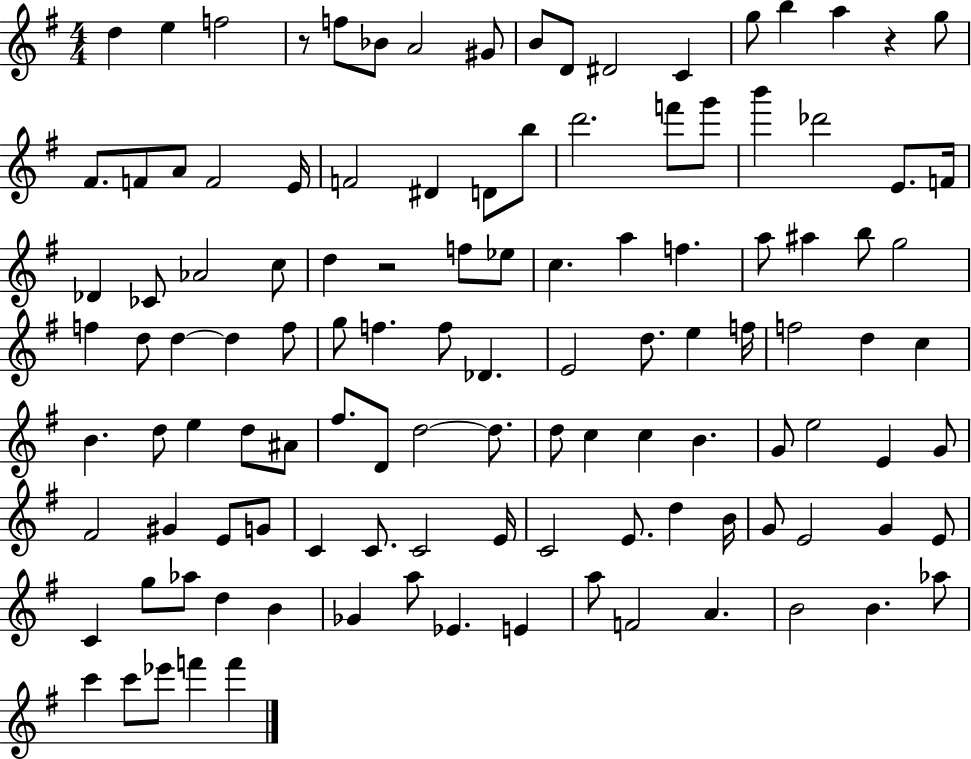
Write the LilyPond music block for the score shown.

{
  \clef treble
  \numericTimeSignature
  \time 4/4
  \key g \major
  d''4 e''4 f''2 | r8 f''8 bes'8 a'2 gis'8 | b'8 d'8 dis'2 c'4 | g''8 b''4 a''4 r4 g''8 | \break fis'8. f'8 a'8 f'2 e'16 | f'2 dis'4 d'8 b''8 | d'''2. f'''8 g'''8 | b'''4 des'''2 e'8. f'16 | \break des'4 ces'8 aes'2 c''8 | d''4 r2 f''8 ees''8 | c''4. a''4 f''4. | a''8 ais''4 b''8 g''2 | \break f''4 d''8 d''4~ d''4 f''8 | g''8 f''4. f''8 des'4. | e'2 d''8. e''4 f''16 | f''2 d''4 c''4 | \break b'4. d''8 e''4 d''8 ais'8 | fis''8. d'8 d''2~ d''8. | d''8 c''4 c''4 b'4. | g'8 e''2 e'4 g'8 | \break fis'2 gis'4 e'8 g'8 | c'4 c'8. c'2 e'16 | c'2 e'8. d''4 b'16 | g'8 e'2 g'4 e'8 | \break c'4 g''8 aes''8 d''4 b'4 | ges'4 a''8 ees'4. e'4 | a''8 f'2 a'4. | b'2 b'4. aes''8 | \break c'''4 c'''8 ees'''8 f'''4 f'''4 | \bar "|."
}